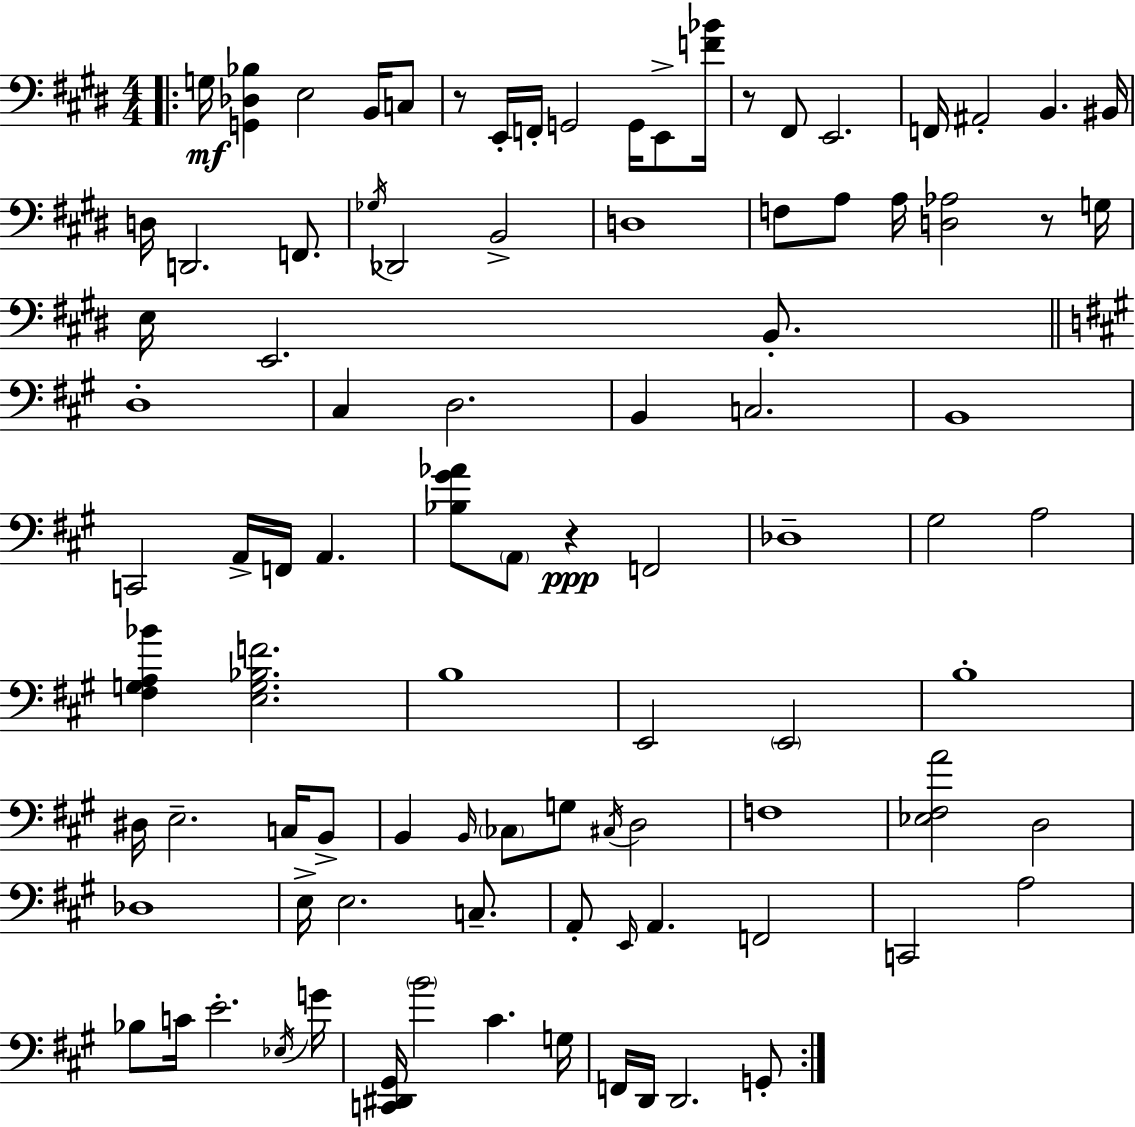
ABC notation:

X:1
T:
M:4/4
L:1/8
K:E clef=bass
|: !mf!=G,/2 [=G,,_D,_B,]2 E,4 =B,,/2 =C, | z .E,,/2 .=F,,/2 =G,,4 =G,,/2 !accent!E,, [=F_B]/2 | z F,, E,,6 | =F,,/2 .^A,,4 B,,3 ^B,,/2 |
=D,/2 =D,,6 =F,,3/2 | {/_G,/2} _D,,4 !accent!B,,4 | =D,8 | =F, A, A,/2 [=D,_A,]4 z =G,/2 |
E,/2 E,,6 .B,,3/2 ||
K:A clef=bass
.D,8 | C,2 D,6 | B,,2 =C,6 | B,,8 |
=C,,4 !accent!A,,/2 =F,,/2 A,,3 | [_B,G_A] =A,, !ppp!z2 =F,,4 | !tenuto!_D,8 | G,4 A,4 |
[F,=G,A,_B]2 [E,=G,_B,=F]6 | B,8 | E,,4 E,,4 | .B,8 |
^D,/2 !tenuto!E,6 =C,/2 !accent!B,, | B,,2 {B,,/2} _C, =G, {/^C,/2} D,4 | =F,8 | [_E,F,A]4 D,4 |
_D,8 | !accent!E,/2 E,6 !tenuto!=C,3/2 | .A,, {E,,/2} A,,3 =F,,4 | =C,,4 A,4 |
_B, =C/2 .E6 {/_E,/2} =G/2 | [=C,,^D,,G,,]/2 B4 ^C3 =G,/2 | =F,,/2 D,,/2 D,,6 .=G,, :|